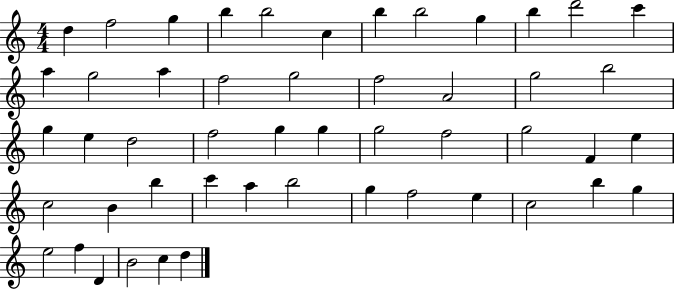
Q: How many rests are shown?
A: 0